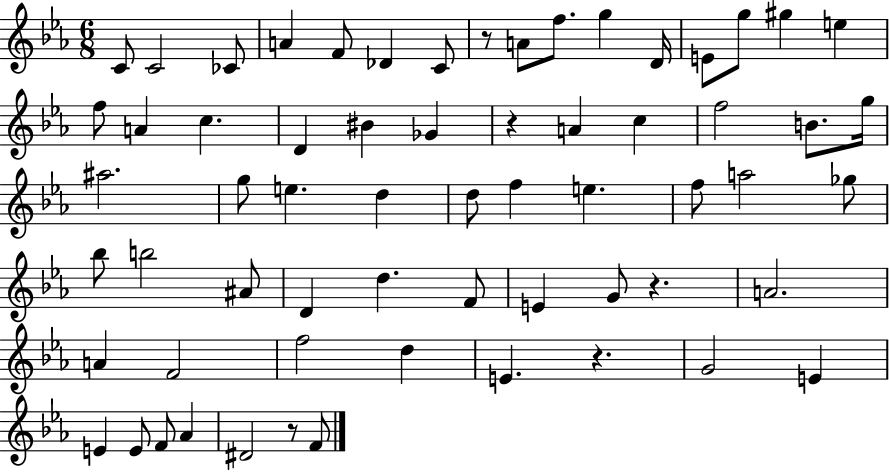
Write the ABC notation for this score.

X:1
T:
M:6/8
L:1/8
K:Eb
C C4 _C | =A2 F _D2 C | z =A f3/2 g2 D/2 | =E g ^g2 =e2 |
f =A2 c3 | D2 ^B2 _G2 | z2 =A2 c2 | f4 =B3/2 g/2 |
^a6 | g =e3 d2 | d f2 =e3 | f =a4 _g |
b =b4 ^A | D2 d3 F | =E2 G z3 | =A6 |
=A2 F4 | f4 d2 | =E3 z3 | G4 =E2 |
=E2 =E F A2 | ^D4 z F |]